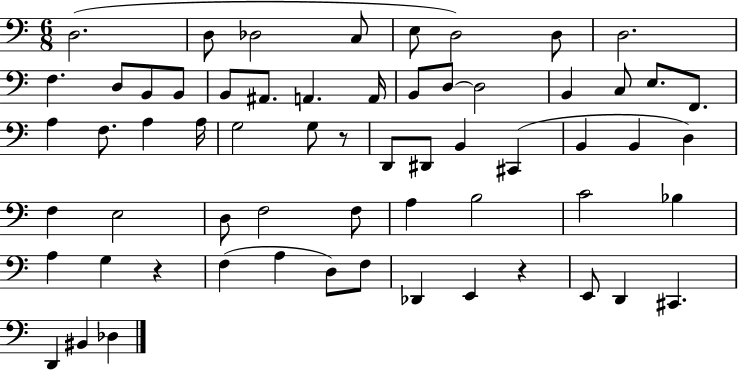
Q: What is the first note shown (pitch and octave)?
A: D3